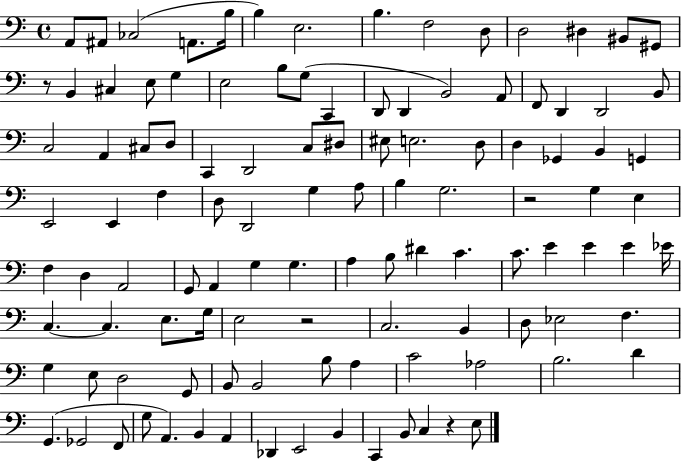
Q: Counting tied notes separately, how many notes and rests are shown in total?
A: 112